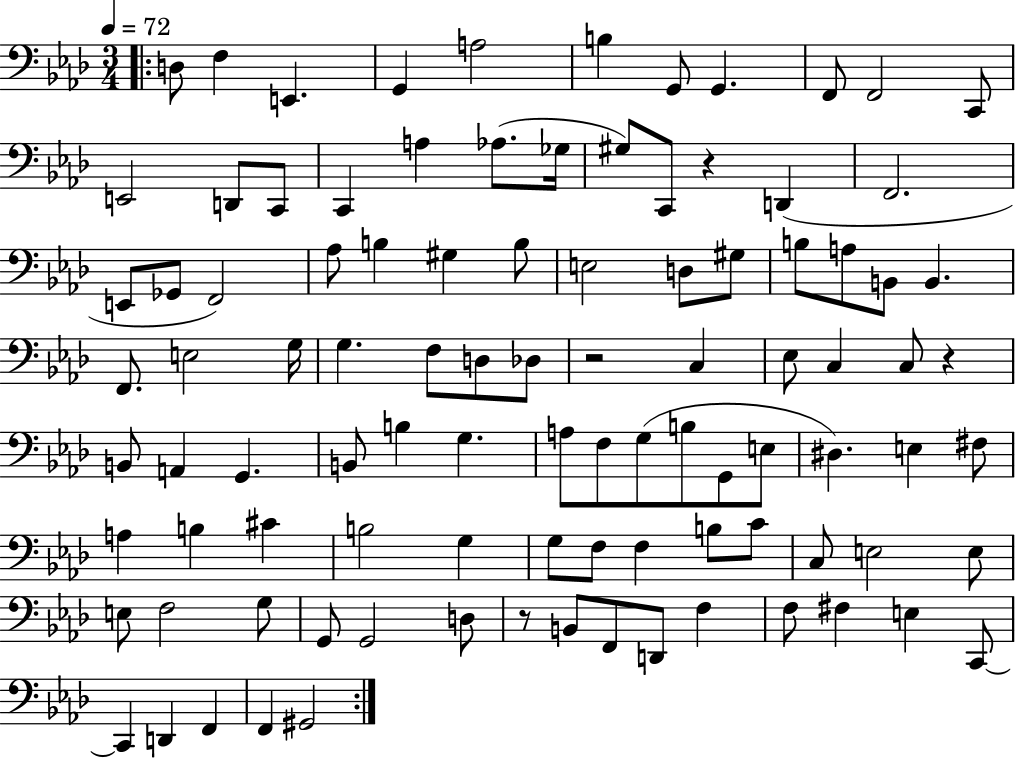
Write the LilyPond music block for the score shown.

{
  \clef bass
  \numericTimeSignature
  \time 3/4
  \key aes \major
  \tempo 4 = 72
  \repeat volta 2 { \bar ".|:" d8 f4 e,4. | g,4 a2 | b4 g,8 g,4. | f,8 f,2 c,8 | \break e,2 d,8 c,8 | c,4 a4 aes8.( ges16 | gis8) c,8 r4 d,4( | f,2. | \break e,8 ges,8 f,2) | aes8 b4 gis4 b8 | e2 d8 gis8 | b8 a8 b,8 b,4. | \break f,8. e2 g16 | g4. f8 d8 des8 | r2 c4 | ees8 c4 c8 r4 | \break b,8 a,4 g,4. | b,8 b4 g4. | a8 f8 g8( b8 g,8 e8 | dis4.) e4 fis8 | \break a4 b4 cis'4 | b2 g4 | g8 f8 f4 b8 c'8 | c8 e2 e8 | \break e8 f2 g8 | g,8 g,2 d8 | r8 b,8 f,8 d,8 f4 | f8 fis4 e4 c,8~ | \break c,4 d,4 f,4 | f,4 gis,2 | }
}